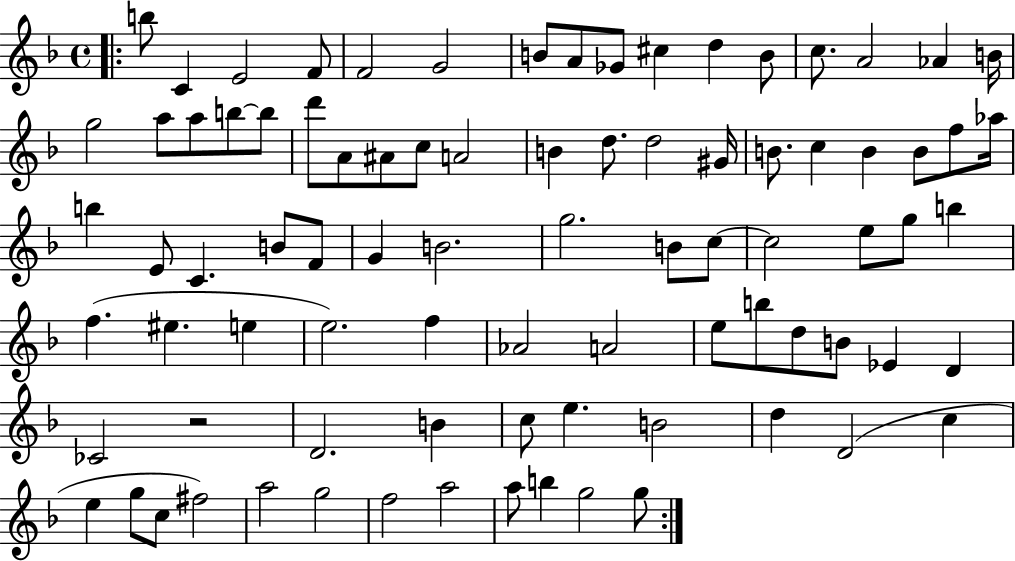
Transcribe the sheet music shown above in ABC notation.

X:1
T:
M:C
L:1/8
K:F
|: =b C2 E4 F | F4 G4 | =B A _G ^c2 d2 =B | c3/2 A4 _A2 =B/2 |
g4 a a =b- =b | d' A ^A c =A4 | =B2 d3/2 d4 ^G/2 | =B3/2 c2 =B2 =B f _a/2 |
=b2 E C3 =B F | G2 =B6 | g6 =B c- | c4 e g =b2 |
(f3 ^e3 =e2 | e6) f2 | _A4 =A4 | e =b d =B _E2 D2 |
_C4 z4 | D6 =B2 | c e3 =B4 | d2 (D4 c2 |
e2 g c ^f4) | a4 g4 | f4 a4 | a =b2 g4 g :|